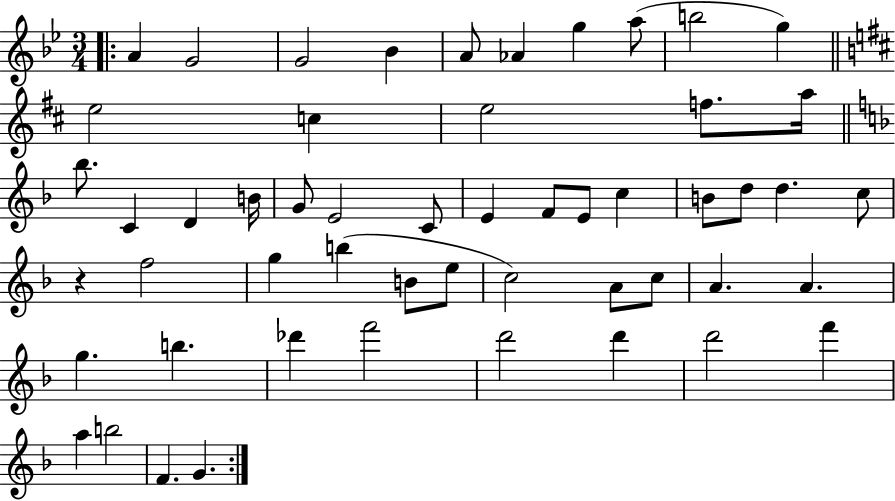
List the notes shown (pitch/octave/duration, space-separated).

A4/q G4/h G4/h Bb4/q A4/e Ab4/q G5/q A5/e B5/h G5/q E5/h C5/q E5/h F5/e. A5/s Bb5/e. C4/q D4/q B4/s G4/e E4/h C4/e E4/q F4/e E4/e C5/q B4/e D5/e D5/q. C5/e R/q F5/h G5/q B5/q B4/e E5/e C5/h A4/e C5/e A4/q. A4/q. G5/q. B5/q. Db6/q F6/h D6/h D6/q D6/h F6/q A5/q B5/h F4/q. G4/q.